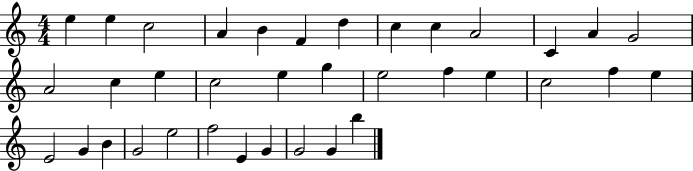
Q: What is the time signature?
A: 4/4